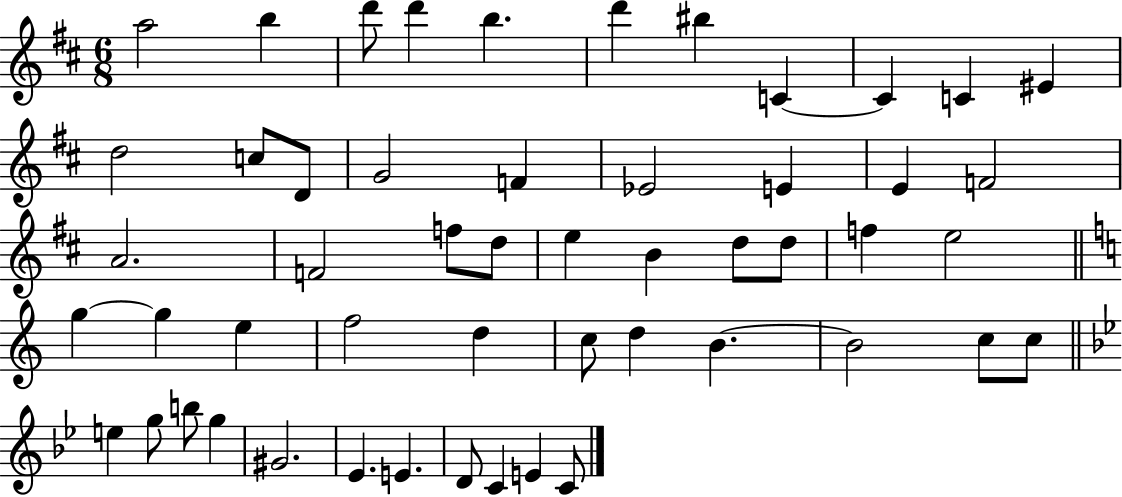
{
  \clef treble
  \numericTimeSignature
  \time 6/8
  \key d \major
  a''2 b''4 | d'''8 d'''4 b''4. | d'''4 bis''4 c'4~ | c'4 c'4 eis'4 | \break d''2 c''8 d'8 | g'2 f'4 | ees'2 e'4 | e'4 f'2 | \break a'2. | f'2 f''8 d''8 | e''4 b'4 d''8 d''8 | f''4 e''2 | \break \bar "||" \break \key a \minor g''4~ g''4 e''4 | f''2 d''4 | c''8 d''4 b'4.~ | b'2 c''8 c''8 | \break \bar "||" \break \key g \minor e''4 g''8 b''8 g''4 | gis'2. | ees'4. e'4. | d'8 c'4 e'4 c'8 | \break \bar "|."
}